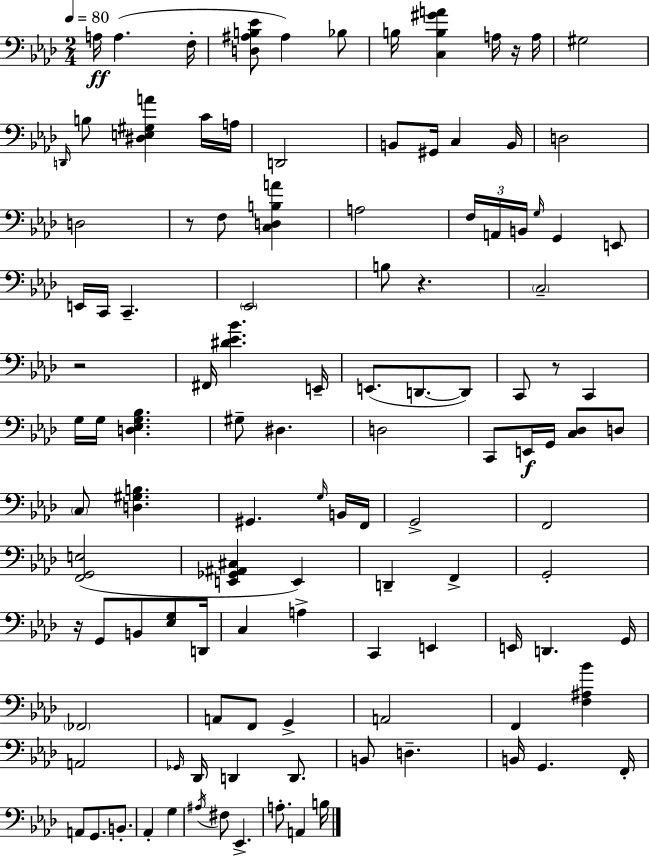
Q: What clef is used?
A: bass